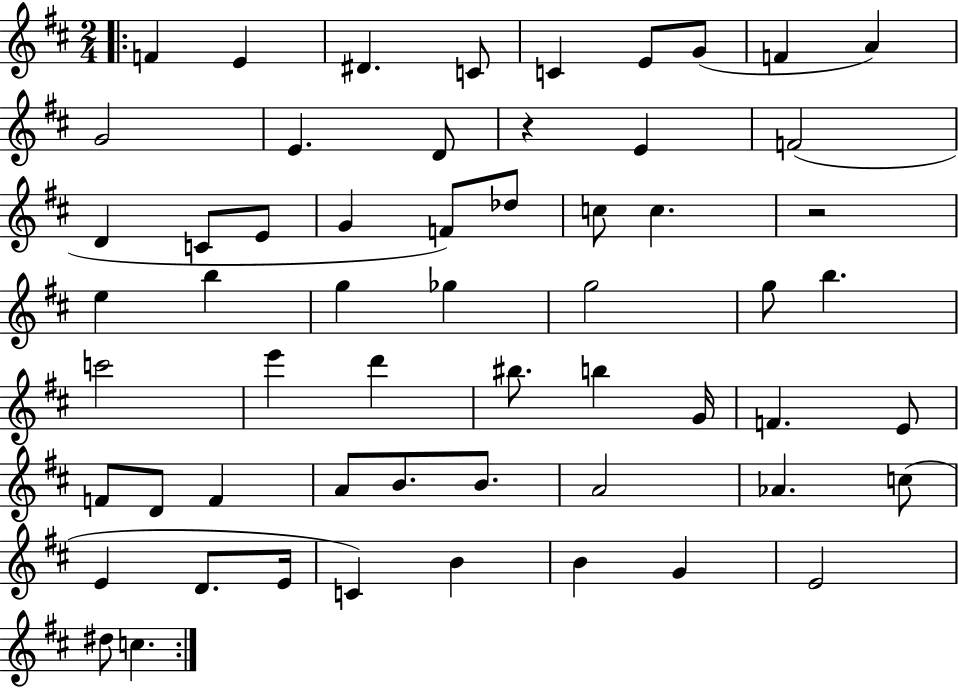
{
  \clef treble
  \numericTimeSignature
  \time 2/4
  \key d \major
  \repeat volta 2 { \bar ".|:" f'4 e'4 | dis'4. c'8 | c'4 e'8 g'8( | f'4 a'4) | \break g'2 | e'4. d'8 | r4 e'4 | f'2( | \break d'4 c'8 e'8 | g'4 f'8) des''8 | c''8 c''4. | r2 | \break e''4 b''4 | g''4 ges''4 | g''2 | g''8 b''4. | \break c'''2 | e'''4 d'''4 | bis''8. b''4 g'16 | f'4. e'8 | \break f'8 d'8 f'4 | a'8 b'8. b'8. | a'2 | aes'4. c''8( | \break e'4 d'8. e'16 | c'4) b'4 | b'4 g'4 | e'2 | \break dis''8 c''4. | }
}